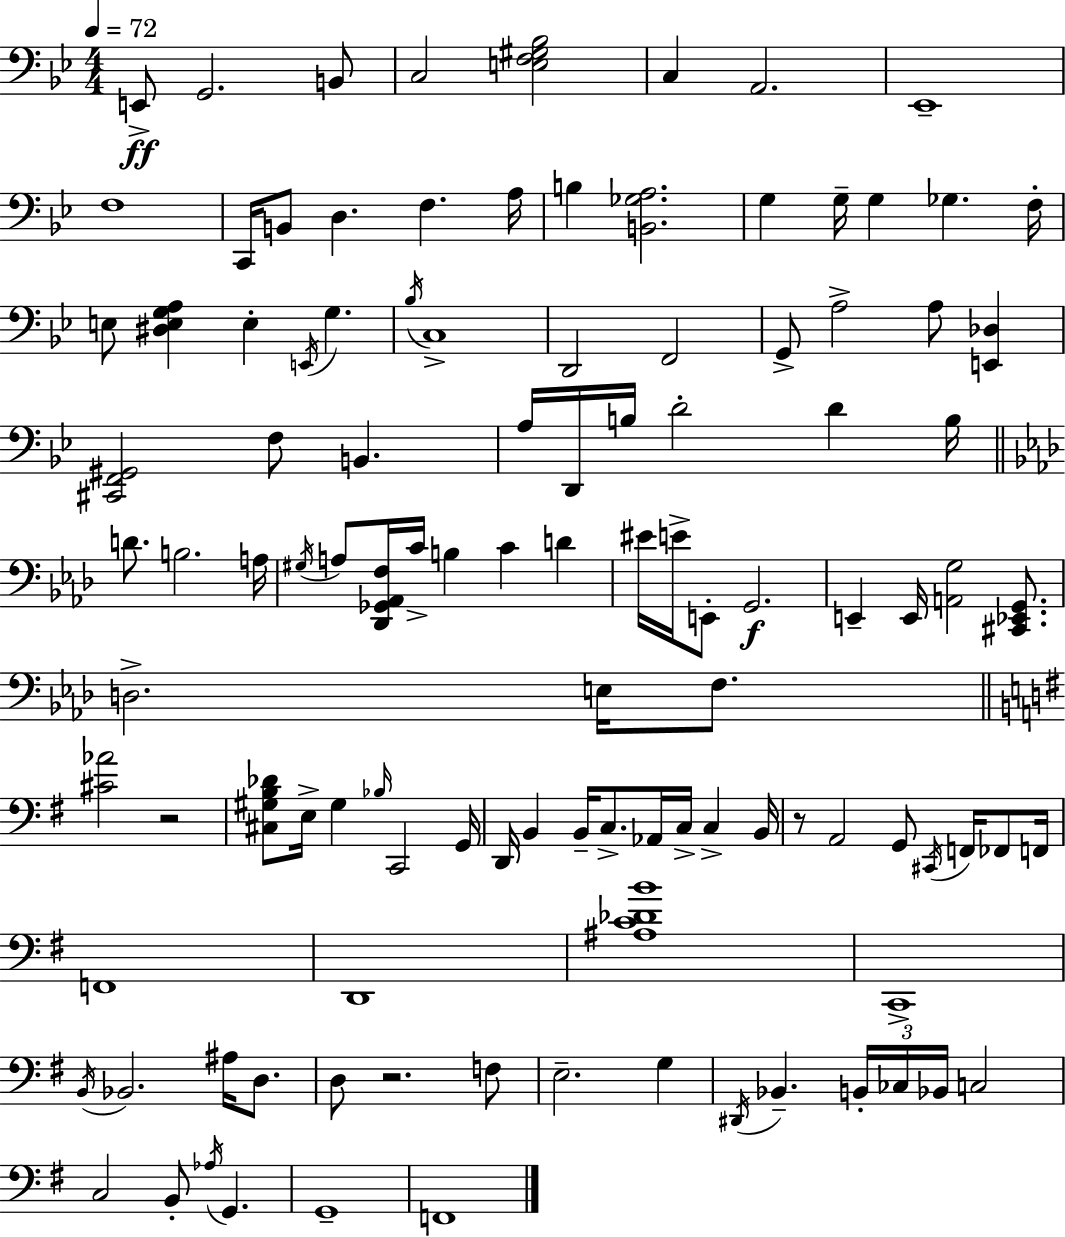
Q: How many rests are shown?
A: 3